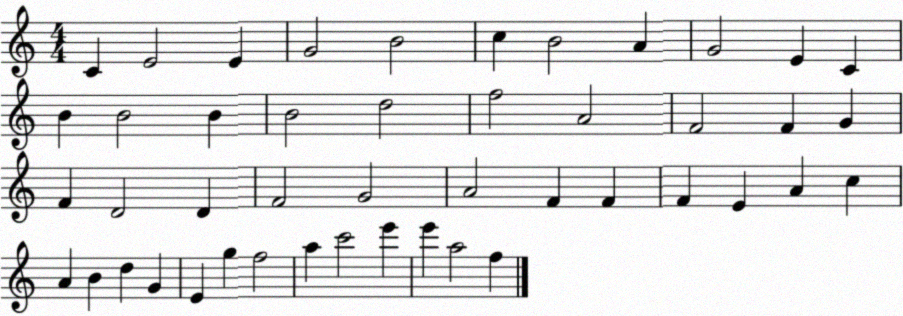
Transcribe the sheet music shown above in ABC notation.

X:1
T:
M:4/4
L:1/8
K:C
C2 E4 E2 | G4 B4 | c2 B4 A2 | G4 E2 C2 |
B2 B4 B2 | B4 d4 | f4 A4 | F4 F2 G2 |
F2 D4 D2 | F4 G4 | A4 F2 F2 | F2 E2 A2 c2 |
A2 B2 d2 G2 | E2 g2 f4 | a2 c'4 e'2 | e'2 a4 f2 |]